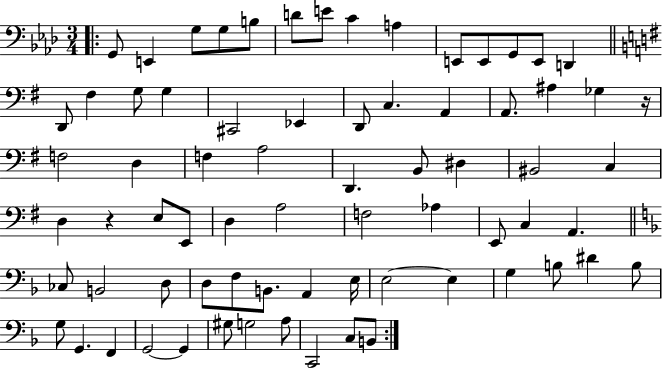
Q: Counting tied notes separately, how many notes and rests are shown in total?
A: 72